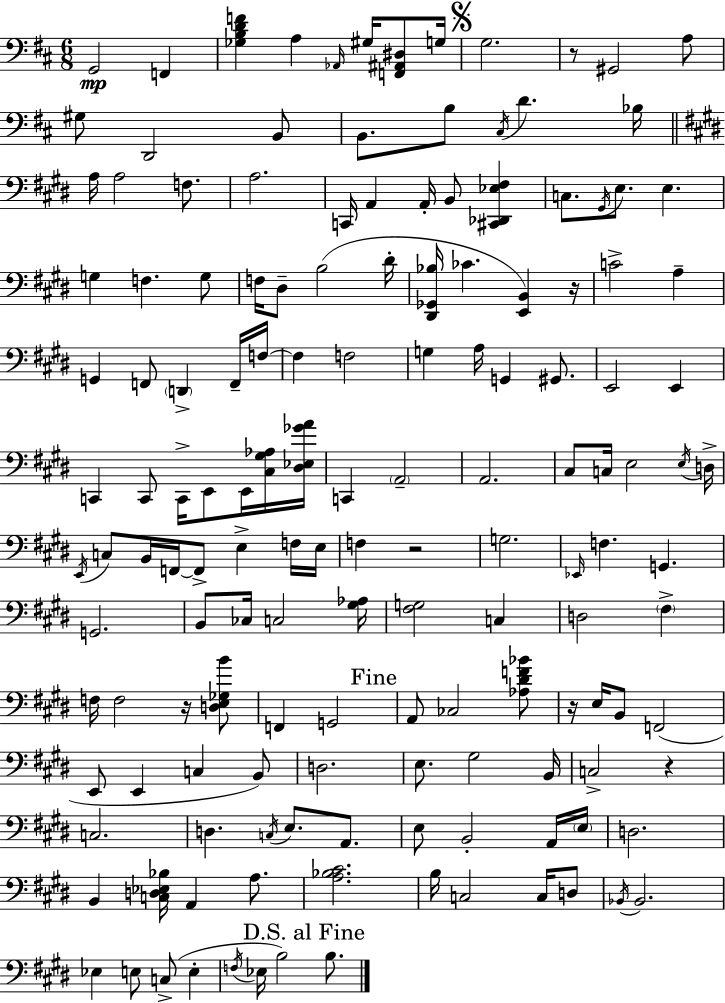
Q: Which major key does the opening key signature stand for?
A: D major